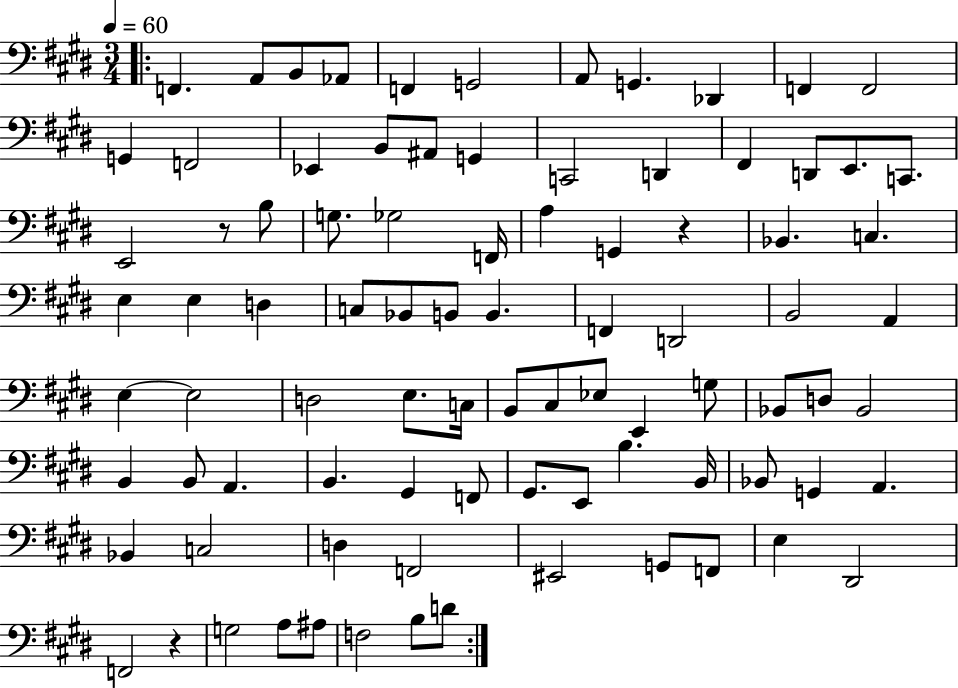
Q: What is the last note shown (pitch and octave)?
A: D4